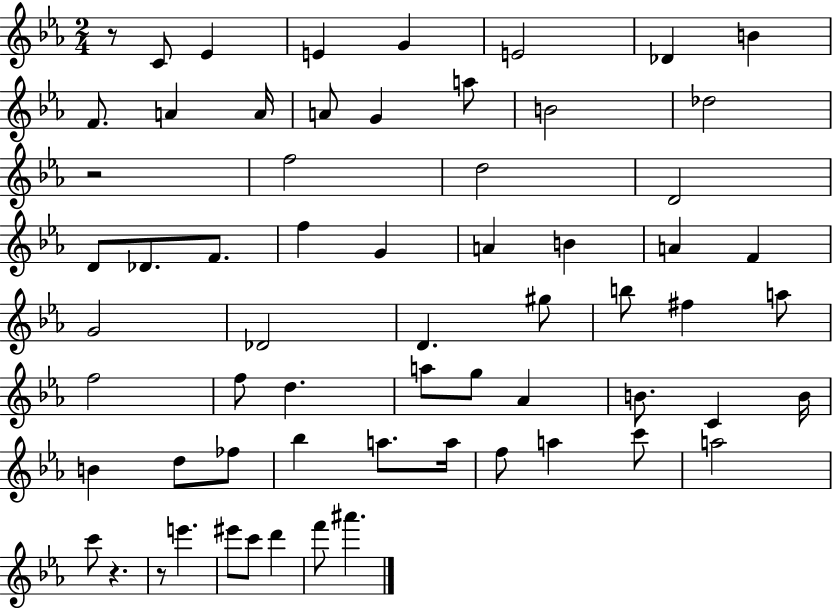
X:1
T:
M:2/4
L:1/8
K:Eb
z C E2 | =E2 G2 | =E4 | _D2 =B2 |
F3/2 =A2 =A/2 | =A G2 =a | =B4 | _d4 |
z4 | f4 | d4 | D4 |
D _D3/2 F3/2 | f2 G2 | =A2 =B2 | =A2 F2 |
G4 | _D4 | D3 ^g | =b ^f2 =a |
f4 | f d3 | =a g _A2 | =B3/2 C2 =B/2 |
=B2 d _f | b2 =a3/2 =a/2 | f =a2 c' | =a4 |
c' z3 | z =e'3 | ^e' c' d'2 | f' ^a'3 |]